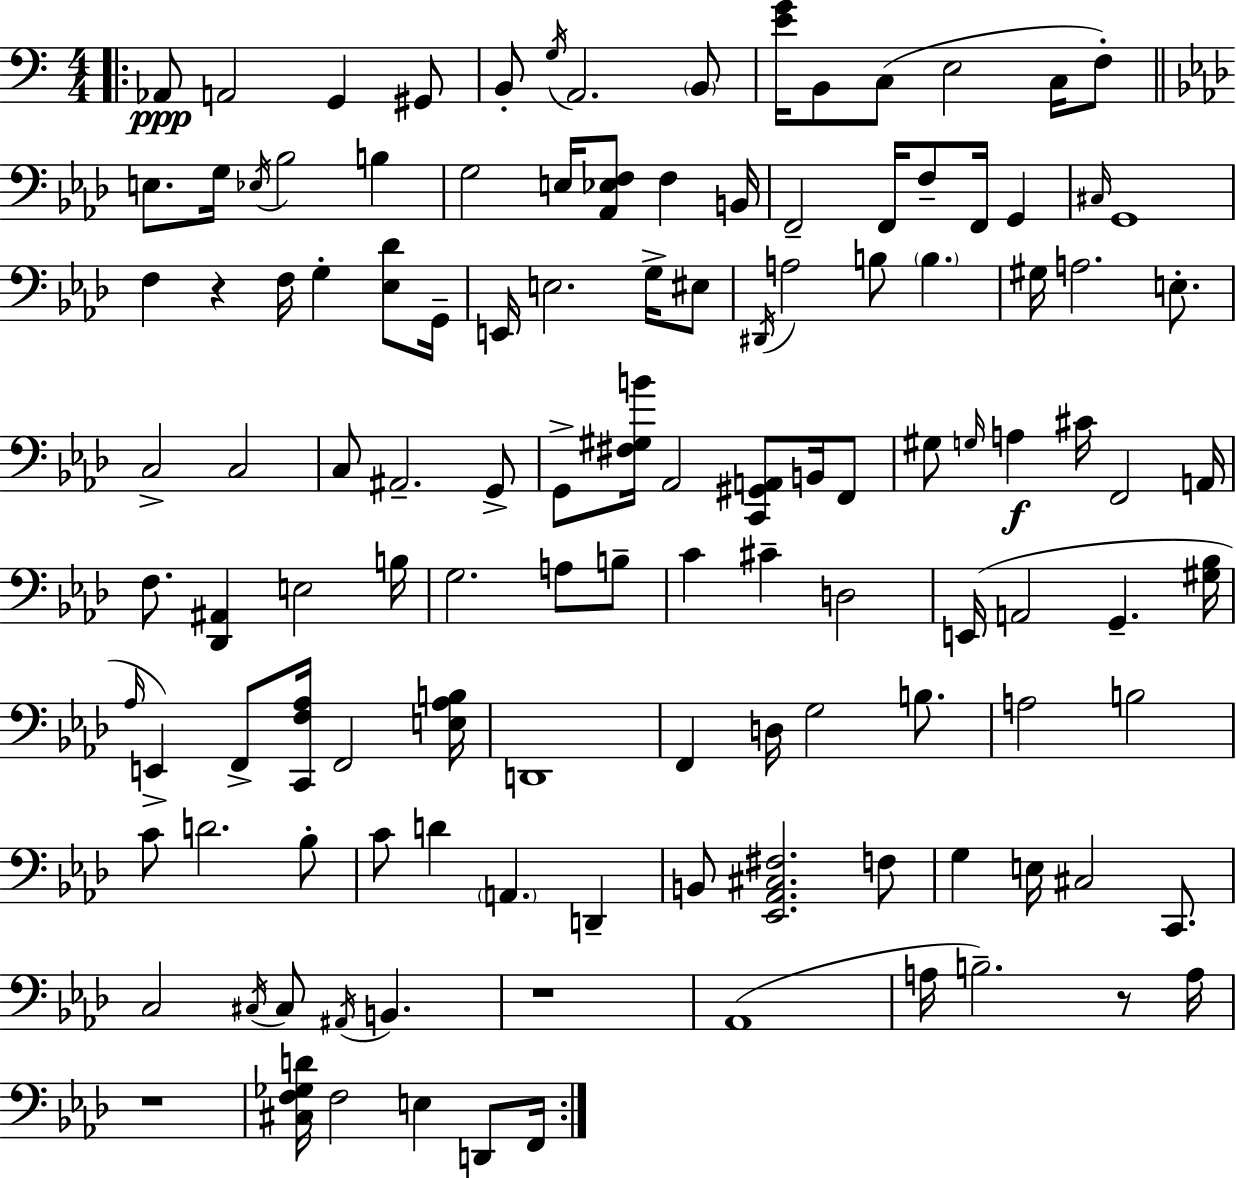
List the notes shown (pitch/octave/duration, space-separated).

Ab2/e A2/h G2/q G#2/e B2/e {G3/s} A2/h. B2/e [E4,G4]/s B2/e C3/e E3/h C3/s F3/e E3/e. G3/s {Eb3/s} Bb3/h B3/q G3/h E3/s [Ab2,Eb3,F3]/e F3/q B2/s F2/h F2/s F3/e F2/s G2/q {C#3/s} G2/w F3/q R/q F3/s G3/q [Eb3,Db4]/e G2/s E2/s E3/h. G3/s E#3/e {D#2/s} A3/h B3/e B3/q. G#3/s A3/h. E3/e. C3/h C3/h C3/e A#2/h. G2/e G2/e [F#3,G#3,B4]/s Ab2/h [C2,G#2,A2]/e B2/s F2/e G#3/e {G3/s} A3/q C#4/s F2/h A2/s F3/e. [Db2,A#2]/q E3/h B3/s G3/h. A3/e B3/e C4/q C#4/q D3/h E2/s A2/h G2/q. [G#3,Bb3]/s {Ab3/s} E2/q F2/e [C2,F3,Ab3]/s F2/h [E3,Ab3,B3]/s D2/w F2/q D3/s G3/h B3/e. A3/h B3/h C4/e D4/h. Bb3/e C4/e D4/q A2/q. D2/q B2/e [Eb2,Ab2,C#3,F#3]/h. F3/e G3/q E3/s C#3/h C2/e. C3/h {C#3/s} C#3/e {A#2/s} B2/q. R/w Ab2/w A3/s B3/h. R/e A3/s R/w [C#3,F3,Gb3,D4]/s F3/h E3/q D2/e F2/s